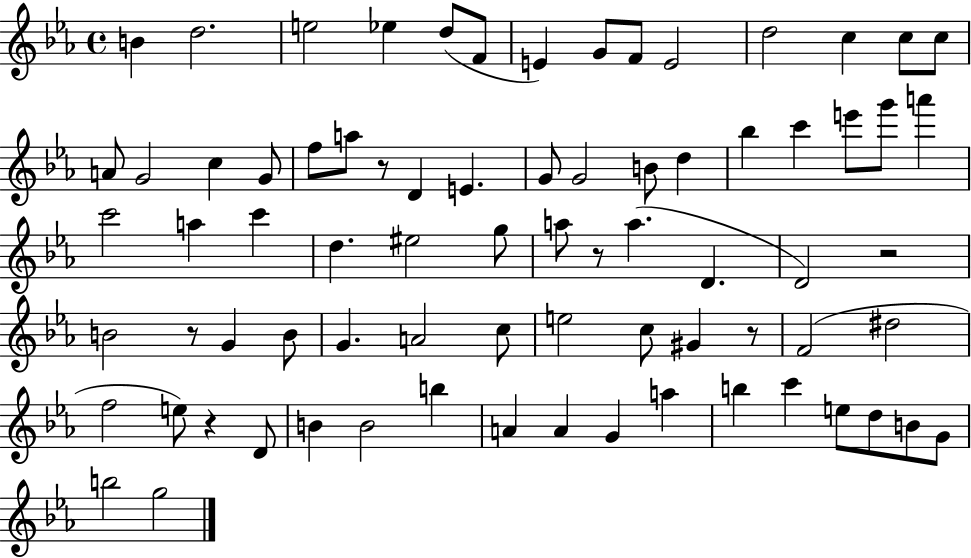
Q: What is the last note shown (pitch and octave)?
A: G5